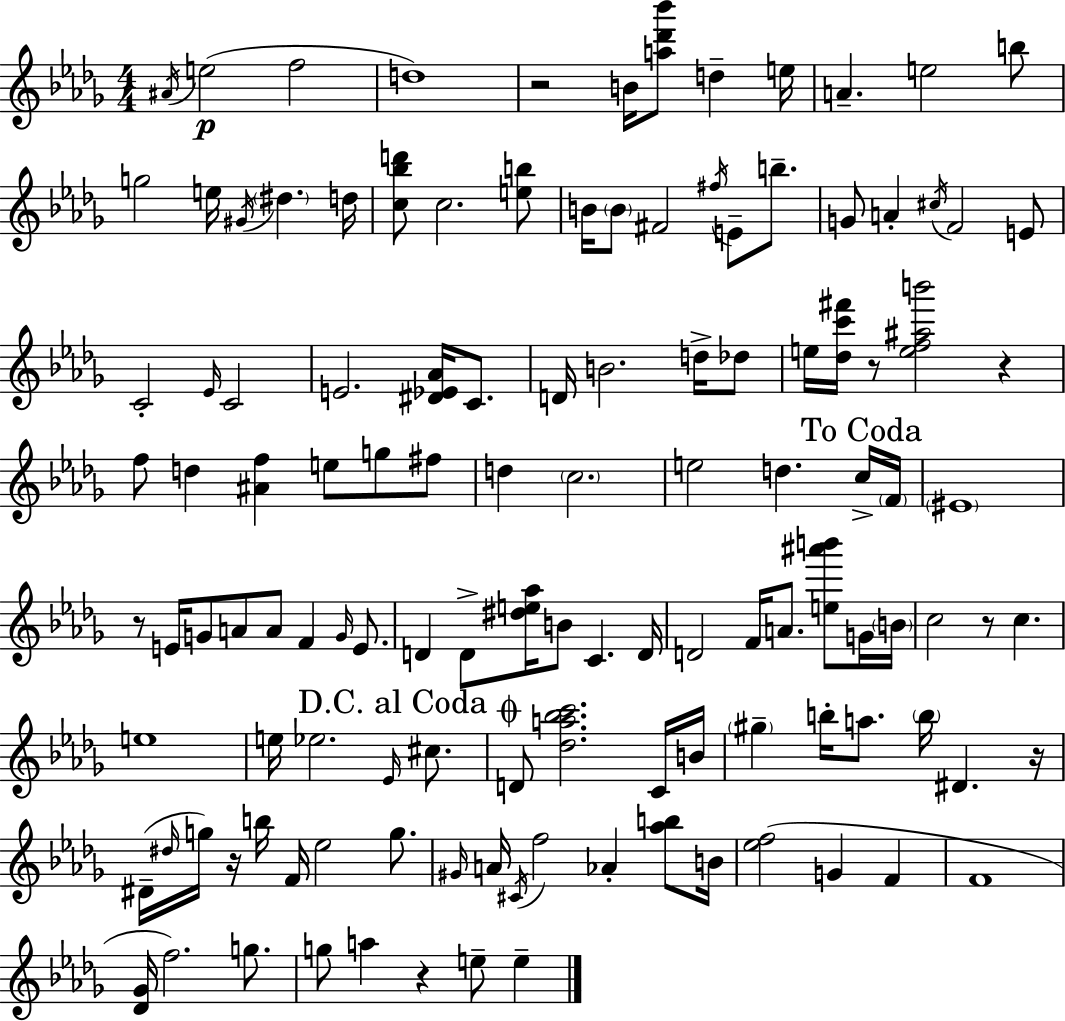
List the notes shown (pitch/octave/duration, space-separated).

{A#4/s} E5/h F5/h D5/w R/h B4/s [A5,Db6,Bb6]/e D5/q E5/s A4/q. E5/h B5/e G5/h E5/s {G#4/s} D#5/q. D5/s [C5,Bb5,D6]/e C5/h. [E5,B5]/e B4/s B4/e F#4/h {F#5/s} E4/e B5/e. G4/e A4/q {C#5/s} F4/h E4/e C4/h {Eb4/s} C4/h E4/h. [D#4,Eb4,Ab4]/s C4/e. D4/s B4/h. D5/s Db5/e E5/s [Db5,C6,F#6]/s R/e [E5,F5,A#5,B6]/h R/q F5/e D5/q [A#4,F5]/q E5/e G5/e F#5/e D5/q C5/h. E5/h D5/q. C5/s F4/s E#4/w R/e E4/s G4/e A4/e A4/e F4/q {G4/s} E4/e. D4/q D4/e [D#5,E5,Ab5]/s B4/e C4/q. D4/s D4/h F4/s A4/e. [E5,A#6,B6]/e G4/s B4/s C5/h R/e C5/q. E5/w E5/s Eb5/h. {Eb4/s} C#5/e. D4/e [Db5,A5,Bb5,C6]/h. C4/s B4/s G#5/q B5/s A5/e. B5/s D#4/q. R/s D#4/s {D#5/s} G5/s R/s B5/s F4/s Eb5/h G5/e. {G#4/s} A4/s {C#4/s} F5/h Ab4/q [Ab5,B5]/e B4/s [Eb5,F5]/h G4/q F4/q F4/w [Db4,Gb4]/s F5/h. G5/e. G5/e A5/q R/q E5/e E5/q